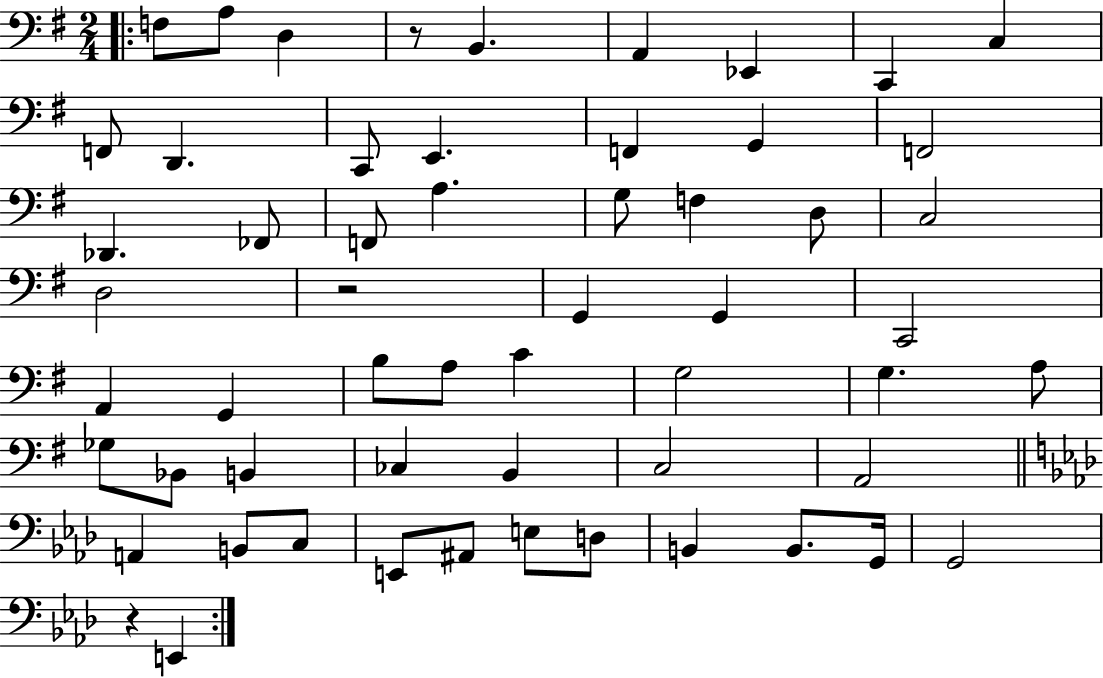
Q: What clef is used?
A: bass